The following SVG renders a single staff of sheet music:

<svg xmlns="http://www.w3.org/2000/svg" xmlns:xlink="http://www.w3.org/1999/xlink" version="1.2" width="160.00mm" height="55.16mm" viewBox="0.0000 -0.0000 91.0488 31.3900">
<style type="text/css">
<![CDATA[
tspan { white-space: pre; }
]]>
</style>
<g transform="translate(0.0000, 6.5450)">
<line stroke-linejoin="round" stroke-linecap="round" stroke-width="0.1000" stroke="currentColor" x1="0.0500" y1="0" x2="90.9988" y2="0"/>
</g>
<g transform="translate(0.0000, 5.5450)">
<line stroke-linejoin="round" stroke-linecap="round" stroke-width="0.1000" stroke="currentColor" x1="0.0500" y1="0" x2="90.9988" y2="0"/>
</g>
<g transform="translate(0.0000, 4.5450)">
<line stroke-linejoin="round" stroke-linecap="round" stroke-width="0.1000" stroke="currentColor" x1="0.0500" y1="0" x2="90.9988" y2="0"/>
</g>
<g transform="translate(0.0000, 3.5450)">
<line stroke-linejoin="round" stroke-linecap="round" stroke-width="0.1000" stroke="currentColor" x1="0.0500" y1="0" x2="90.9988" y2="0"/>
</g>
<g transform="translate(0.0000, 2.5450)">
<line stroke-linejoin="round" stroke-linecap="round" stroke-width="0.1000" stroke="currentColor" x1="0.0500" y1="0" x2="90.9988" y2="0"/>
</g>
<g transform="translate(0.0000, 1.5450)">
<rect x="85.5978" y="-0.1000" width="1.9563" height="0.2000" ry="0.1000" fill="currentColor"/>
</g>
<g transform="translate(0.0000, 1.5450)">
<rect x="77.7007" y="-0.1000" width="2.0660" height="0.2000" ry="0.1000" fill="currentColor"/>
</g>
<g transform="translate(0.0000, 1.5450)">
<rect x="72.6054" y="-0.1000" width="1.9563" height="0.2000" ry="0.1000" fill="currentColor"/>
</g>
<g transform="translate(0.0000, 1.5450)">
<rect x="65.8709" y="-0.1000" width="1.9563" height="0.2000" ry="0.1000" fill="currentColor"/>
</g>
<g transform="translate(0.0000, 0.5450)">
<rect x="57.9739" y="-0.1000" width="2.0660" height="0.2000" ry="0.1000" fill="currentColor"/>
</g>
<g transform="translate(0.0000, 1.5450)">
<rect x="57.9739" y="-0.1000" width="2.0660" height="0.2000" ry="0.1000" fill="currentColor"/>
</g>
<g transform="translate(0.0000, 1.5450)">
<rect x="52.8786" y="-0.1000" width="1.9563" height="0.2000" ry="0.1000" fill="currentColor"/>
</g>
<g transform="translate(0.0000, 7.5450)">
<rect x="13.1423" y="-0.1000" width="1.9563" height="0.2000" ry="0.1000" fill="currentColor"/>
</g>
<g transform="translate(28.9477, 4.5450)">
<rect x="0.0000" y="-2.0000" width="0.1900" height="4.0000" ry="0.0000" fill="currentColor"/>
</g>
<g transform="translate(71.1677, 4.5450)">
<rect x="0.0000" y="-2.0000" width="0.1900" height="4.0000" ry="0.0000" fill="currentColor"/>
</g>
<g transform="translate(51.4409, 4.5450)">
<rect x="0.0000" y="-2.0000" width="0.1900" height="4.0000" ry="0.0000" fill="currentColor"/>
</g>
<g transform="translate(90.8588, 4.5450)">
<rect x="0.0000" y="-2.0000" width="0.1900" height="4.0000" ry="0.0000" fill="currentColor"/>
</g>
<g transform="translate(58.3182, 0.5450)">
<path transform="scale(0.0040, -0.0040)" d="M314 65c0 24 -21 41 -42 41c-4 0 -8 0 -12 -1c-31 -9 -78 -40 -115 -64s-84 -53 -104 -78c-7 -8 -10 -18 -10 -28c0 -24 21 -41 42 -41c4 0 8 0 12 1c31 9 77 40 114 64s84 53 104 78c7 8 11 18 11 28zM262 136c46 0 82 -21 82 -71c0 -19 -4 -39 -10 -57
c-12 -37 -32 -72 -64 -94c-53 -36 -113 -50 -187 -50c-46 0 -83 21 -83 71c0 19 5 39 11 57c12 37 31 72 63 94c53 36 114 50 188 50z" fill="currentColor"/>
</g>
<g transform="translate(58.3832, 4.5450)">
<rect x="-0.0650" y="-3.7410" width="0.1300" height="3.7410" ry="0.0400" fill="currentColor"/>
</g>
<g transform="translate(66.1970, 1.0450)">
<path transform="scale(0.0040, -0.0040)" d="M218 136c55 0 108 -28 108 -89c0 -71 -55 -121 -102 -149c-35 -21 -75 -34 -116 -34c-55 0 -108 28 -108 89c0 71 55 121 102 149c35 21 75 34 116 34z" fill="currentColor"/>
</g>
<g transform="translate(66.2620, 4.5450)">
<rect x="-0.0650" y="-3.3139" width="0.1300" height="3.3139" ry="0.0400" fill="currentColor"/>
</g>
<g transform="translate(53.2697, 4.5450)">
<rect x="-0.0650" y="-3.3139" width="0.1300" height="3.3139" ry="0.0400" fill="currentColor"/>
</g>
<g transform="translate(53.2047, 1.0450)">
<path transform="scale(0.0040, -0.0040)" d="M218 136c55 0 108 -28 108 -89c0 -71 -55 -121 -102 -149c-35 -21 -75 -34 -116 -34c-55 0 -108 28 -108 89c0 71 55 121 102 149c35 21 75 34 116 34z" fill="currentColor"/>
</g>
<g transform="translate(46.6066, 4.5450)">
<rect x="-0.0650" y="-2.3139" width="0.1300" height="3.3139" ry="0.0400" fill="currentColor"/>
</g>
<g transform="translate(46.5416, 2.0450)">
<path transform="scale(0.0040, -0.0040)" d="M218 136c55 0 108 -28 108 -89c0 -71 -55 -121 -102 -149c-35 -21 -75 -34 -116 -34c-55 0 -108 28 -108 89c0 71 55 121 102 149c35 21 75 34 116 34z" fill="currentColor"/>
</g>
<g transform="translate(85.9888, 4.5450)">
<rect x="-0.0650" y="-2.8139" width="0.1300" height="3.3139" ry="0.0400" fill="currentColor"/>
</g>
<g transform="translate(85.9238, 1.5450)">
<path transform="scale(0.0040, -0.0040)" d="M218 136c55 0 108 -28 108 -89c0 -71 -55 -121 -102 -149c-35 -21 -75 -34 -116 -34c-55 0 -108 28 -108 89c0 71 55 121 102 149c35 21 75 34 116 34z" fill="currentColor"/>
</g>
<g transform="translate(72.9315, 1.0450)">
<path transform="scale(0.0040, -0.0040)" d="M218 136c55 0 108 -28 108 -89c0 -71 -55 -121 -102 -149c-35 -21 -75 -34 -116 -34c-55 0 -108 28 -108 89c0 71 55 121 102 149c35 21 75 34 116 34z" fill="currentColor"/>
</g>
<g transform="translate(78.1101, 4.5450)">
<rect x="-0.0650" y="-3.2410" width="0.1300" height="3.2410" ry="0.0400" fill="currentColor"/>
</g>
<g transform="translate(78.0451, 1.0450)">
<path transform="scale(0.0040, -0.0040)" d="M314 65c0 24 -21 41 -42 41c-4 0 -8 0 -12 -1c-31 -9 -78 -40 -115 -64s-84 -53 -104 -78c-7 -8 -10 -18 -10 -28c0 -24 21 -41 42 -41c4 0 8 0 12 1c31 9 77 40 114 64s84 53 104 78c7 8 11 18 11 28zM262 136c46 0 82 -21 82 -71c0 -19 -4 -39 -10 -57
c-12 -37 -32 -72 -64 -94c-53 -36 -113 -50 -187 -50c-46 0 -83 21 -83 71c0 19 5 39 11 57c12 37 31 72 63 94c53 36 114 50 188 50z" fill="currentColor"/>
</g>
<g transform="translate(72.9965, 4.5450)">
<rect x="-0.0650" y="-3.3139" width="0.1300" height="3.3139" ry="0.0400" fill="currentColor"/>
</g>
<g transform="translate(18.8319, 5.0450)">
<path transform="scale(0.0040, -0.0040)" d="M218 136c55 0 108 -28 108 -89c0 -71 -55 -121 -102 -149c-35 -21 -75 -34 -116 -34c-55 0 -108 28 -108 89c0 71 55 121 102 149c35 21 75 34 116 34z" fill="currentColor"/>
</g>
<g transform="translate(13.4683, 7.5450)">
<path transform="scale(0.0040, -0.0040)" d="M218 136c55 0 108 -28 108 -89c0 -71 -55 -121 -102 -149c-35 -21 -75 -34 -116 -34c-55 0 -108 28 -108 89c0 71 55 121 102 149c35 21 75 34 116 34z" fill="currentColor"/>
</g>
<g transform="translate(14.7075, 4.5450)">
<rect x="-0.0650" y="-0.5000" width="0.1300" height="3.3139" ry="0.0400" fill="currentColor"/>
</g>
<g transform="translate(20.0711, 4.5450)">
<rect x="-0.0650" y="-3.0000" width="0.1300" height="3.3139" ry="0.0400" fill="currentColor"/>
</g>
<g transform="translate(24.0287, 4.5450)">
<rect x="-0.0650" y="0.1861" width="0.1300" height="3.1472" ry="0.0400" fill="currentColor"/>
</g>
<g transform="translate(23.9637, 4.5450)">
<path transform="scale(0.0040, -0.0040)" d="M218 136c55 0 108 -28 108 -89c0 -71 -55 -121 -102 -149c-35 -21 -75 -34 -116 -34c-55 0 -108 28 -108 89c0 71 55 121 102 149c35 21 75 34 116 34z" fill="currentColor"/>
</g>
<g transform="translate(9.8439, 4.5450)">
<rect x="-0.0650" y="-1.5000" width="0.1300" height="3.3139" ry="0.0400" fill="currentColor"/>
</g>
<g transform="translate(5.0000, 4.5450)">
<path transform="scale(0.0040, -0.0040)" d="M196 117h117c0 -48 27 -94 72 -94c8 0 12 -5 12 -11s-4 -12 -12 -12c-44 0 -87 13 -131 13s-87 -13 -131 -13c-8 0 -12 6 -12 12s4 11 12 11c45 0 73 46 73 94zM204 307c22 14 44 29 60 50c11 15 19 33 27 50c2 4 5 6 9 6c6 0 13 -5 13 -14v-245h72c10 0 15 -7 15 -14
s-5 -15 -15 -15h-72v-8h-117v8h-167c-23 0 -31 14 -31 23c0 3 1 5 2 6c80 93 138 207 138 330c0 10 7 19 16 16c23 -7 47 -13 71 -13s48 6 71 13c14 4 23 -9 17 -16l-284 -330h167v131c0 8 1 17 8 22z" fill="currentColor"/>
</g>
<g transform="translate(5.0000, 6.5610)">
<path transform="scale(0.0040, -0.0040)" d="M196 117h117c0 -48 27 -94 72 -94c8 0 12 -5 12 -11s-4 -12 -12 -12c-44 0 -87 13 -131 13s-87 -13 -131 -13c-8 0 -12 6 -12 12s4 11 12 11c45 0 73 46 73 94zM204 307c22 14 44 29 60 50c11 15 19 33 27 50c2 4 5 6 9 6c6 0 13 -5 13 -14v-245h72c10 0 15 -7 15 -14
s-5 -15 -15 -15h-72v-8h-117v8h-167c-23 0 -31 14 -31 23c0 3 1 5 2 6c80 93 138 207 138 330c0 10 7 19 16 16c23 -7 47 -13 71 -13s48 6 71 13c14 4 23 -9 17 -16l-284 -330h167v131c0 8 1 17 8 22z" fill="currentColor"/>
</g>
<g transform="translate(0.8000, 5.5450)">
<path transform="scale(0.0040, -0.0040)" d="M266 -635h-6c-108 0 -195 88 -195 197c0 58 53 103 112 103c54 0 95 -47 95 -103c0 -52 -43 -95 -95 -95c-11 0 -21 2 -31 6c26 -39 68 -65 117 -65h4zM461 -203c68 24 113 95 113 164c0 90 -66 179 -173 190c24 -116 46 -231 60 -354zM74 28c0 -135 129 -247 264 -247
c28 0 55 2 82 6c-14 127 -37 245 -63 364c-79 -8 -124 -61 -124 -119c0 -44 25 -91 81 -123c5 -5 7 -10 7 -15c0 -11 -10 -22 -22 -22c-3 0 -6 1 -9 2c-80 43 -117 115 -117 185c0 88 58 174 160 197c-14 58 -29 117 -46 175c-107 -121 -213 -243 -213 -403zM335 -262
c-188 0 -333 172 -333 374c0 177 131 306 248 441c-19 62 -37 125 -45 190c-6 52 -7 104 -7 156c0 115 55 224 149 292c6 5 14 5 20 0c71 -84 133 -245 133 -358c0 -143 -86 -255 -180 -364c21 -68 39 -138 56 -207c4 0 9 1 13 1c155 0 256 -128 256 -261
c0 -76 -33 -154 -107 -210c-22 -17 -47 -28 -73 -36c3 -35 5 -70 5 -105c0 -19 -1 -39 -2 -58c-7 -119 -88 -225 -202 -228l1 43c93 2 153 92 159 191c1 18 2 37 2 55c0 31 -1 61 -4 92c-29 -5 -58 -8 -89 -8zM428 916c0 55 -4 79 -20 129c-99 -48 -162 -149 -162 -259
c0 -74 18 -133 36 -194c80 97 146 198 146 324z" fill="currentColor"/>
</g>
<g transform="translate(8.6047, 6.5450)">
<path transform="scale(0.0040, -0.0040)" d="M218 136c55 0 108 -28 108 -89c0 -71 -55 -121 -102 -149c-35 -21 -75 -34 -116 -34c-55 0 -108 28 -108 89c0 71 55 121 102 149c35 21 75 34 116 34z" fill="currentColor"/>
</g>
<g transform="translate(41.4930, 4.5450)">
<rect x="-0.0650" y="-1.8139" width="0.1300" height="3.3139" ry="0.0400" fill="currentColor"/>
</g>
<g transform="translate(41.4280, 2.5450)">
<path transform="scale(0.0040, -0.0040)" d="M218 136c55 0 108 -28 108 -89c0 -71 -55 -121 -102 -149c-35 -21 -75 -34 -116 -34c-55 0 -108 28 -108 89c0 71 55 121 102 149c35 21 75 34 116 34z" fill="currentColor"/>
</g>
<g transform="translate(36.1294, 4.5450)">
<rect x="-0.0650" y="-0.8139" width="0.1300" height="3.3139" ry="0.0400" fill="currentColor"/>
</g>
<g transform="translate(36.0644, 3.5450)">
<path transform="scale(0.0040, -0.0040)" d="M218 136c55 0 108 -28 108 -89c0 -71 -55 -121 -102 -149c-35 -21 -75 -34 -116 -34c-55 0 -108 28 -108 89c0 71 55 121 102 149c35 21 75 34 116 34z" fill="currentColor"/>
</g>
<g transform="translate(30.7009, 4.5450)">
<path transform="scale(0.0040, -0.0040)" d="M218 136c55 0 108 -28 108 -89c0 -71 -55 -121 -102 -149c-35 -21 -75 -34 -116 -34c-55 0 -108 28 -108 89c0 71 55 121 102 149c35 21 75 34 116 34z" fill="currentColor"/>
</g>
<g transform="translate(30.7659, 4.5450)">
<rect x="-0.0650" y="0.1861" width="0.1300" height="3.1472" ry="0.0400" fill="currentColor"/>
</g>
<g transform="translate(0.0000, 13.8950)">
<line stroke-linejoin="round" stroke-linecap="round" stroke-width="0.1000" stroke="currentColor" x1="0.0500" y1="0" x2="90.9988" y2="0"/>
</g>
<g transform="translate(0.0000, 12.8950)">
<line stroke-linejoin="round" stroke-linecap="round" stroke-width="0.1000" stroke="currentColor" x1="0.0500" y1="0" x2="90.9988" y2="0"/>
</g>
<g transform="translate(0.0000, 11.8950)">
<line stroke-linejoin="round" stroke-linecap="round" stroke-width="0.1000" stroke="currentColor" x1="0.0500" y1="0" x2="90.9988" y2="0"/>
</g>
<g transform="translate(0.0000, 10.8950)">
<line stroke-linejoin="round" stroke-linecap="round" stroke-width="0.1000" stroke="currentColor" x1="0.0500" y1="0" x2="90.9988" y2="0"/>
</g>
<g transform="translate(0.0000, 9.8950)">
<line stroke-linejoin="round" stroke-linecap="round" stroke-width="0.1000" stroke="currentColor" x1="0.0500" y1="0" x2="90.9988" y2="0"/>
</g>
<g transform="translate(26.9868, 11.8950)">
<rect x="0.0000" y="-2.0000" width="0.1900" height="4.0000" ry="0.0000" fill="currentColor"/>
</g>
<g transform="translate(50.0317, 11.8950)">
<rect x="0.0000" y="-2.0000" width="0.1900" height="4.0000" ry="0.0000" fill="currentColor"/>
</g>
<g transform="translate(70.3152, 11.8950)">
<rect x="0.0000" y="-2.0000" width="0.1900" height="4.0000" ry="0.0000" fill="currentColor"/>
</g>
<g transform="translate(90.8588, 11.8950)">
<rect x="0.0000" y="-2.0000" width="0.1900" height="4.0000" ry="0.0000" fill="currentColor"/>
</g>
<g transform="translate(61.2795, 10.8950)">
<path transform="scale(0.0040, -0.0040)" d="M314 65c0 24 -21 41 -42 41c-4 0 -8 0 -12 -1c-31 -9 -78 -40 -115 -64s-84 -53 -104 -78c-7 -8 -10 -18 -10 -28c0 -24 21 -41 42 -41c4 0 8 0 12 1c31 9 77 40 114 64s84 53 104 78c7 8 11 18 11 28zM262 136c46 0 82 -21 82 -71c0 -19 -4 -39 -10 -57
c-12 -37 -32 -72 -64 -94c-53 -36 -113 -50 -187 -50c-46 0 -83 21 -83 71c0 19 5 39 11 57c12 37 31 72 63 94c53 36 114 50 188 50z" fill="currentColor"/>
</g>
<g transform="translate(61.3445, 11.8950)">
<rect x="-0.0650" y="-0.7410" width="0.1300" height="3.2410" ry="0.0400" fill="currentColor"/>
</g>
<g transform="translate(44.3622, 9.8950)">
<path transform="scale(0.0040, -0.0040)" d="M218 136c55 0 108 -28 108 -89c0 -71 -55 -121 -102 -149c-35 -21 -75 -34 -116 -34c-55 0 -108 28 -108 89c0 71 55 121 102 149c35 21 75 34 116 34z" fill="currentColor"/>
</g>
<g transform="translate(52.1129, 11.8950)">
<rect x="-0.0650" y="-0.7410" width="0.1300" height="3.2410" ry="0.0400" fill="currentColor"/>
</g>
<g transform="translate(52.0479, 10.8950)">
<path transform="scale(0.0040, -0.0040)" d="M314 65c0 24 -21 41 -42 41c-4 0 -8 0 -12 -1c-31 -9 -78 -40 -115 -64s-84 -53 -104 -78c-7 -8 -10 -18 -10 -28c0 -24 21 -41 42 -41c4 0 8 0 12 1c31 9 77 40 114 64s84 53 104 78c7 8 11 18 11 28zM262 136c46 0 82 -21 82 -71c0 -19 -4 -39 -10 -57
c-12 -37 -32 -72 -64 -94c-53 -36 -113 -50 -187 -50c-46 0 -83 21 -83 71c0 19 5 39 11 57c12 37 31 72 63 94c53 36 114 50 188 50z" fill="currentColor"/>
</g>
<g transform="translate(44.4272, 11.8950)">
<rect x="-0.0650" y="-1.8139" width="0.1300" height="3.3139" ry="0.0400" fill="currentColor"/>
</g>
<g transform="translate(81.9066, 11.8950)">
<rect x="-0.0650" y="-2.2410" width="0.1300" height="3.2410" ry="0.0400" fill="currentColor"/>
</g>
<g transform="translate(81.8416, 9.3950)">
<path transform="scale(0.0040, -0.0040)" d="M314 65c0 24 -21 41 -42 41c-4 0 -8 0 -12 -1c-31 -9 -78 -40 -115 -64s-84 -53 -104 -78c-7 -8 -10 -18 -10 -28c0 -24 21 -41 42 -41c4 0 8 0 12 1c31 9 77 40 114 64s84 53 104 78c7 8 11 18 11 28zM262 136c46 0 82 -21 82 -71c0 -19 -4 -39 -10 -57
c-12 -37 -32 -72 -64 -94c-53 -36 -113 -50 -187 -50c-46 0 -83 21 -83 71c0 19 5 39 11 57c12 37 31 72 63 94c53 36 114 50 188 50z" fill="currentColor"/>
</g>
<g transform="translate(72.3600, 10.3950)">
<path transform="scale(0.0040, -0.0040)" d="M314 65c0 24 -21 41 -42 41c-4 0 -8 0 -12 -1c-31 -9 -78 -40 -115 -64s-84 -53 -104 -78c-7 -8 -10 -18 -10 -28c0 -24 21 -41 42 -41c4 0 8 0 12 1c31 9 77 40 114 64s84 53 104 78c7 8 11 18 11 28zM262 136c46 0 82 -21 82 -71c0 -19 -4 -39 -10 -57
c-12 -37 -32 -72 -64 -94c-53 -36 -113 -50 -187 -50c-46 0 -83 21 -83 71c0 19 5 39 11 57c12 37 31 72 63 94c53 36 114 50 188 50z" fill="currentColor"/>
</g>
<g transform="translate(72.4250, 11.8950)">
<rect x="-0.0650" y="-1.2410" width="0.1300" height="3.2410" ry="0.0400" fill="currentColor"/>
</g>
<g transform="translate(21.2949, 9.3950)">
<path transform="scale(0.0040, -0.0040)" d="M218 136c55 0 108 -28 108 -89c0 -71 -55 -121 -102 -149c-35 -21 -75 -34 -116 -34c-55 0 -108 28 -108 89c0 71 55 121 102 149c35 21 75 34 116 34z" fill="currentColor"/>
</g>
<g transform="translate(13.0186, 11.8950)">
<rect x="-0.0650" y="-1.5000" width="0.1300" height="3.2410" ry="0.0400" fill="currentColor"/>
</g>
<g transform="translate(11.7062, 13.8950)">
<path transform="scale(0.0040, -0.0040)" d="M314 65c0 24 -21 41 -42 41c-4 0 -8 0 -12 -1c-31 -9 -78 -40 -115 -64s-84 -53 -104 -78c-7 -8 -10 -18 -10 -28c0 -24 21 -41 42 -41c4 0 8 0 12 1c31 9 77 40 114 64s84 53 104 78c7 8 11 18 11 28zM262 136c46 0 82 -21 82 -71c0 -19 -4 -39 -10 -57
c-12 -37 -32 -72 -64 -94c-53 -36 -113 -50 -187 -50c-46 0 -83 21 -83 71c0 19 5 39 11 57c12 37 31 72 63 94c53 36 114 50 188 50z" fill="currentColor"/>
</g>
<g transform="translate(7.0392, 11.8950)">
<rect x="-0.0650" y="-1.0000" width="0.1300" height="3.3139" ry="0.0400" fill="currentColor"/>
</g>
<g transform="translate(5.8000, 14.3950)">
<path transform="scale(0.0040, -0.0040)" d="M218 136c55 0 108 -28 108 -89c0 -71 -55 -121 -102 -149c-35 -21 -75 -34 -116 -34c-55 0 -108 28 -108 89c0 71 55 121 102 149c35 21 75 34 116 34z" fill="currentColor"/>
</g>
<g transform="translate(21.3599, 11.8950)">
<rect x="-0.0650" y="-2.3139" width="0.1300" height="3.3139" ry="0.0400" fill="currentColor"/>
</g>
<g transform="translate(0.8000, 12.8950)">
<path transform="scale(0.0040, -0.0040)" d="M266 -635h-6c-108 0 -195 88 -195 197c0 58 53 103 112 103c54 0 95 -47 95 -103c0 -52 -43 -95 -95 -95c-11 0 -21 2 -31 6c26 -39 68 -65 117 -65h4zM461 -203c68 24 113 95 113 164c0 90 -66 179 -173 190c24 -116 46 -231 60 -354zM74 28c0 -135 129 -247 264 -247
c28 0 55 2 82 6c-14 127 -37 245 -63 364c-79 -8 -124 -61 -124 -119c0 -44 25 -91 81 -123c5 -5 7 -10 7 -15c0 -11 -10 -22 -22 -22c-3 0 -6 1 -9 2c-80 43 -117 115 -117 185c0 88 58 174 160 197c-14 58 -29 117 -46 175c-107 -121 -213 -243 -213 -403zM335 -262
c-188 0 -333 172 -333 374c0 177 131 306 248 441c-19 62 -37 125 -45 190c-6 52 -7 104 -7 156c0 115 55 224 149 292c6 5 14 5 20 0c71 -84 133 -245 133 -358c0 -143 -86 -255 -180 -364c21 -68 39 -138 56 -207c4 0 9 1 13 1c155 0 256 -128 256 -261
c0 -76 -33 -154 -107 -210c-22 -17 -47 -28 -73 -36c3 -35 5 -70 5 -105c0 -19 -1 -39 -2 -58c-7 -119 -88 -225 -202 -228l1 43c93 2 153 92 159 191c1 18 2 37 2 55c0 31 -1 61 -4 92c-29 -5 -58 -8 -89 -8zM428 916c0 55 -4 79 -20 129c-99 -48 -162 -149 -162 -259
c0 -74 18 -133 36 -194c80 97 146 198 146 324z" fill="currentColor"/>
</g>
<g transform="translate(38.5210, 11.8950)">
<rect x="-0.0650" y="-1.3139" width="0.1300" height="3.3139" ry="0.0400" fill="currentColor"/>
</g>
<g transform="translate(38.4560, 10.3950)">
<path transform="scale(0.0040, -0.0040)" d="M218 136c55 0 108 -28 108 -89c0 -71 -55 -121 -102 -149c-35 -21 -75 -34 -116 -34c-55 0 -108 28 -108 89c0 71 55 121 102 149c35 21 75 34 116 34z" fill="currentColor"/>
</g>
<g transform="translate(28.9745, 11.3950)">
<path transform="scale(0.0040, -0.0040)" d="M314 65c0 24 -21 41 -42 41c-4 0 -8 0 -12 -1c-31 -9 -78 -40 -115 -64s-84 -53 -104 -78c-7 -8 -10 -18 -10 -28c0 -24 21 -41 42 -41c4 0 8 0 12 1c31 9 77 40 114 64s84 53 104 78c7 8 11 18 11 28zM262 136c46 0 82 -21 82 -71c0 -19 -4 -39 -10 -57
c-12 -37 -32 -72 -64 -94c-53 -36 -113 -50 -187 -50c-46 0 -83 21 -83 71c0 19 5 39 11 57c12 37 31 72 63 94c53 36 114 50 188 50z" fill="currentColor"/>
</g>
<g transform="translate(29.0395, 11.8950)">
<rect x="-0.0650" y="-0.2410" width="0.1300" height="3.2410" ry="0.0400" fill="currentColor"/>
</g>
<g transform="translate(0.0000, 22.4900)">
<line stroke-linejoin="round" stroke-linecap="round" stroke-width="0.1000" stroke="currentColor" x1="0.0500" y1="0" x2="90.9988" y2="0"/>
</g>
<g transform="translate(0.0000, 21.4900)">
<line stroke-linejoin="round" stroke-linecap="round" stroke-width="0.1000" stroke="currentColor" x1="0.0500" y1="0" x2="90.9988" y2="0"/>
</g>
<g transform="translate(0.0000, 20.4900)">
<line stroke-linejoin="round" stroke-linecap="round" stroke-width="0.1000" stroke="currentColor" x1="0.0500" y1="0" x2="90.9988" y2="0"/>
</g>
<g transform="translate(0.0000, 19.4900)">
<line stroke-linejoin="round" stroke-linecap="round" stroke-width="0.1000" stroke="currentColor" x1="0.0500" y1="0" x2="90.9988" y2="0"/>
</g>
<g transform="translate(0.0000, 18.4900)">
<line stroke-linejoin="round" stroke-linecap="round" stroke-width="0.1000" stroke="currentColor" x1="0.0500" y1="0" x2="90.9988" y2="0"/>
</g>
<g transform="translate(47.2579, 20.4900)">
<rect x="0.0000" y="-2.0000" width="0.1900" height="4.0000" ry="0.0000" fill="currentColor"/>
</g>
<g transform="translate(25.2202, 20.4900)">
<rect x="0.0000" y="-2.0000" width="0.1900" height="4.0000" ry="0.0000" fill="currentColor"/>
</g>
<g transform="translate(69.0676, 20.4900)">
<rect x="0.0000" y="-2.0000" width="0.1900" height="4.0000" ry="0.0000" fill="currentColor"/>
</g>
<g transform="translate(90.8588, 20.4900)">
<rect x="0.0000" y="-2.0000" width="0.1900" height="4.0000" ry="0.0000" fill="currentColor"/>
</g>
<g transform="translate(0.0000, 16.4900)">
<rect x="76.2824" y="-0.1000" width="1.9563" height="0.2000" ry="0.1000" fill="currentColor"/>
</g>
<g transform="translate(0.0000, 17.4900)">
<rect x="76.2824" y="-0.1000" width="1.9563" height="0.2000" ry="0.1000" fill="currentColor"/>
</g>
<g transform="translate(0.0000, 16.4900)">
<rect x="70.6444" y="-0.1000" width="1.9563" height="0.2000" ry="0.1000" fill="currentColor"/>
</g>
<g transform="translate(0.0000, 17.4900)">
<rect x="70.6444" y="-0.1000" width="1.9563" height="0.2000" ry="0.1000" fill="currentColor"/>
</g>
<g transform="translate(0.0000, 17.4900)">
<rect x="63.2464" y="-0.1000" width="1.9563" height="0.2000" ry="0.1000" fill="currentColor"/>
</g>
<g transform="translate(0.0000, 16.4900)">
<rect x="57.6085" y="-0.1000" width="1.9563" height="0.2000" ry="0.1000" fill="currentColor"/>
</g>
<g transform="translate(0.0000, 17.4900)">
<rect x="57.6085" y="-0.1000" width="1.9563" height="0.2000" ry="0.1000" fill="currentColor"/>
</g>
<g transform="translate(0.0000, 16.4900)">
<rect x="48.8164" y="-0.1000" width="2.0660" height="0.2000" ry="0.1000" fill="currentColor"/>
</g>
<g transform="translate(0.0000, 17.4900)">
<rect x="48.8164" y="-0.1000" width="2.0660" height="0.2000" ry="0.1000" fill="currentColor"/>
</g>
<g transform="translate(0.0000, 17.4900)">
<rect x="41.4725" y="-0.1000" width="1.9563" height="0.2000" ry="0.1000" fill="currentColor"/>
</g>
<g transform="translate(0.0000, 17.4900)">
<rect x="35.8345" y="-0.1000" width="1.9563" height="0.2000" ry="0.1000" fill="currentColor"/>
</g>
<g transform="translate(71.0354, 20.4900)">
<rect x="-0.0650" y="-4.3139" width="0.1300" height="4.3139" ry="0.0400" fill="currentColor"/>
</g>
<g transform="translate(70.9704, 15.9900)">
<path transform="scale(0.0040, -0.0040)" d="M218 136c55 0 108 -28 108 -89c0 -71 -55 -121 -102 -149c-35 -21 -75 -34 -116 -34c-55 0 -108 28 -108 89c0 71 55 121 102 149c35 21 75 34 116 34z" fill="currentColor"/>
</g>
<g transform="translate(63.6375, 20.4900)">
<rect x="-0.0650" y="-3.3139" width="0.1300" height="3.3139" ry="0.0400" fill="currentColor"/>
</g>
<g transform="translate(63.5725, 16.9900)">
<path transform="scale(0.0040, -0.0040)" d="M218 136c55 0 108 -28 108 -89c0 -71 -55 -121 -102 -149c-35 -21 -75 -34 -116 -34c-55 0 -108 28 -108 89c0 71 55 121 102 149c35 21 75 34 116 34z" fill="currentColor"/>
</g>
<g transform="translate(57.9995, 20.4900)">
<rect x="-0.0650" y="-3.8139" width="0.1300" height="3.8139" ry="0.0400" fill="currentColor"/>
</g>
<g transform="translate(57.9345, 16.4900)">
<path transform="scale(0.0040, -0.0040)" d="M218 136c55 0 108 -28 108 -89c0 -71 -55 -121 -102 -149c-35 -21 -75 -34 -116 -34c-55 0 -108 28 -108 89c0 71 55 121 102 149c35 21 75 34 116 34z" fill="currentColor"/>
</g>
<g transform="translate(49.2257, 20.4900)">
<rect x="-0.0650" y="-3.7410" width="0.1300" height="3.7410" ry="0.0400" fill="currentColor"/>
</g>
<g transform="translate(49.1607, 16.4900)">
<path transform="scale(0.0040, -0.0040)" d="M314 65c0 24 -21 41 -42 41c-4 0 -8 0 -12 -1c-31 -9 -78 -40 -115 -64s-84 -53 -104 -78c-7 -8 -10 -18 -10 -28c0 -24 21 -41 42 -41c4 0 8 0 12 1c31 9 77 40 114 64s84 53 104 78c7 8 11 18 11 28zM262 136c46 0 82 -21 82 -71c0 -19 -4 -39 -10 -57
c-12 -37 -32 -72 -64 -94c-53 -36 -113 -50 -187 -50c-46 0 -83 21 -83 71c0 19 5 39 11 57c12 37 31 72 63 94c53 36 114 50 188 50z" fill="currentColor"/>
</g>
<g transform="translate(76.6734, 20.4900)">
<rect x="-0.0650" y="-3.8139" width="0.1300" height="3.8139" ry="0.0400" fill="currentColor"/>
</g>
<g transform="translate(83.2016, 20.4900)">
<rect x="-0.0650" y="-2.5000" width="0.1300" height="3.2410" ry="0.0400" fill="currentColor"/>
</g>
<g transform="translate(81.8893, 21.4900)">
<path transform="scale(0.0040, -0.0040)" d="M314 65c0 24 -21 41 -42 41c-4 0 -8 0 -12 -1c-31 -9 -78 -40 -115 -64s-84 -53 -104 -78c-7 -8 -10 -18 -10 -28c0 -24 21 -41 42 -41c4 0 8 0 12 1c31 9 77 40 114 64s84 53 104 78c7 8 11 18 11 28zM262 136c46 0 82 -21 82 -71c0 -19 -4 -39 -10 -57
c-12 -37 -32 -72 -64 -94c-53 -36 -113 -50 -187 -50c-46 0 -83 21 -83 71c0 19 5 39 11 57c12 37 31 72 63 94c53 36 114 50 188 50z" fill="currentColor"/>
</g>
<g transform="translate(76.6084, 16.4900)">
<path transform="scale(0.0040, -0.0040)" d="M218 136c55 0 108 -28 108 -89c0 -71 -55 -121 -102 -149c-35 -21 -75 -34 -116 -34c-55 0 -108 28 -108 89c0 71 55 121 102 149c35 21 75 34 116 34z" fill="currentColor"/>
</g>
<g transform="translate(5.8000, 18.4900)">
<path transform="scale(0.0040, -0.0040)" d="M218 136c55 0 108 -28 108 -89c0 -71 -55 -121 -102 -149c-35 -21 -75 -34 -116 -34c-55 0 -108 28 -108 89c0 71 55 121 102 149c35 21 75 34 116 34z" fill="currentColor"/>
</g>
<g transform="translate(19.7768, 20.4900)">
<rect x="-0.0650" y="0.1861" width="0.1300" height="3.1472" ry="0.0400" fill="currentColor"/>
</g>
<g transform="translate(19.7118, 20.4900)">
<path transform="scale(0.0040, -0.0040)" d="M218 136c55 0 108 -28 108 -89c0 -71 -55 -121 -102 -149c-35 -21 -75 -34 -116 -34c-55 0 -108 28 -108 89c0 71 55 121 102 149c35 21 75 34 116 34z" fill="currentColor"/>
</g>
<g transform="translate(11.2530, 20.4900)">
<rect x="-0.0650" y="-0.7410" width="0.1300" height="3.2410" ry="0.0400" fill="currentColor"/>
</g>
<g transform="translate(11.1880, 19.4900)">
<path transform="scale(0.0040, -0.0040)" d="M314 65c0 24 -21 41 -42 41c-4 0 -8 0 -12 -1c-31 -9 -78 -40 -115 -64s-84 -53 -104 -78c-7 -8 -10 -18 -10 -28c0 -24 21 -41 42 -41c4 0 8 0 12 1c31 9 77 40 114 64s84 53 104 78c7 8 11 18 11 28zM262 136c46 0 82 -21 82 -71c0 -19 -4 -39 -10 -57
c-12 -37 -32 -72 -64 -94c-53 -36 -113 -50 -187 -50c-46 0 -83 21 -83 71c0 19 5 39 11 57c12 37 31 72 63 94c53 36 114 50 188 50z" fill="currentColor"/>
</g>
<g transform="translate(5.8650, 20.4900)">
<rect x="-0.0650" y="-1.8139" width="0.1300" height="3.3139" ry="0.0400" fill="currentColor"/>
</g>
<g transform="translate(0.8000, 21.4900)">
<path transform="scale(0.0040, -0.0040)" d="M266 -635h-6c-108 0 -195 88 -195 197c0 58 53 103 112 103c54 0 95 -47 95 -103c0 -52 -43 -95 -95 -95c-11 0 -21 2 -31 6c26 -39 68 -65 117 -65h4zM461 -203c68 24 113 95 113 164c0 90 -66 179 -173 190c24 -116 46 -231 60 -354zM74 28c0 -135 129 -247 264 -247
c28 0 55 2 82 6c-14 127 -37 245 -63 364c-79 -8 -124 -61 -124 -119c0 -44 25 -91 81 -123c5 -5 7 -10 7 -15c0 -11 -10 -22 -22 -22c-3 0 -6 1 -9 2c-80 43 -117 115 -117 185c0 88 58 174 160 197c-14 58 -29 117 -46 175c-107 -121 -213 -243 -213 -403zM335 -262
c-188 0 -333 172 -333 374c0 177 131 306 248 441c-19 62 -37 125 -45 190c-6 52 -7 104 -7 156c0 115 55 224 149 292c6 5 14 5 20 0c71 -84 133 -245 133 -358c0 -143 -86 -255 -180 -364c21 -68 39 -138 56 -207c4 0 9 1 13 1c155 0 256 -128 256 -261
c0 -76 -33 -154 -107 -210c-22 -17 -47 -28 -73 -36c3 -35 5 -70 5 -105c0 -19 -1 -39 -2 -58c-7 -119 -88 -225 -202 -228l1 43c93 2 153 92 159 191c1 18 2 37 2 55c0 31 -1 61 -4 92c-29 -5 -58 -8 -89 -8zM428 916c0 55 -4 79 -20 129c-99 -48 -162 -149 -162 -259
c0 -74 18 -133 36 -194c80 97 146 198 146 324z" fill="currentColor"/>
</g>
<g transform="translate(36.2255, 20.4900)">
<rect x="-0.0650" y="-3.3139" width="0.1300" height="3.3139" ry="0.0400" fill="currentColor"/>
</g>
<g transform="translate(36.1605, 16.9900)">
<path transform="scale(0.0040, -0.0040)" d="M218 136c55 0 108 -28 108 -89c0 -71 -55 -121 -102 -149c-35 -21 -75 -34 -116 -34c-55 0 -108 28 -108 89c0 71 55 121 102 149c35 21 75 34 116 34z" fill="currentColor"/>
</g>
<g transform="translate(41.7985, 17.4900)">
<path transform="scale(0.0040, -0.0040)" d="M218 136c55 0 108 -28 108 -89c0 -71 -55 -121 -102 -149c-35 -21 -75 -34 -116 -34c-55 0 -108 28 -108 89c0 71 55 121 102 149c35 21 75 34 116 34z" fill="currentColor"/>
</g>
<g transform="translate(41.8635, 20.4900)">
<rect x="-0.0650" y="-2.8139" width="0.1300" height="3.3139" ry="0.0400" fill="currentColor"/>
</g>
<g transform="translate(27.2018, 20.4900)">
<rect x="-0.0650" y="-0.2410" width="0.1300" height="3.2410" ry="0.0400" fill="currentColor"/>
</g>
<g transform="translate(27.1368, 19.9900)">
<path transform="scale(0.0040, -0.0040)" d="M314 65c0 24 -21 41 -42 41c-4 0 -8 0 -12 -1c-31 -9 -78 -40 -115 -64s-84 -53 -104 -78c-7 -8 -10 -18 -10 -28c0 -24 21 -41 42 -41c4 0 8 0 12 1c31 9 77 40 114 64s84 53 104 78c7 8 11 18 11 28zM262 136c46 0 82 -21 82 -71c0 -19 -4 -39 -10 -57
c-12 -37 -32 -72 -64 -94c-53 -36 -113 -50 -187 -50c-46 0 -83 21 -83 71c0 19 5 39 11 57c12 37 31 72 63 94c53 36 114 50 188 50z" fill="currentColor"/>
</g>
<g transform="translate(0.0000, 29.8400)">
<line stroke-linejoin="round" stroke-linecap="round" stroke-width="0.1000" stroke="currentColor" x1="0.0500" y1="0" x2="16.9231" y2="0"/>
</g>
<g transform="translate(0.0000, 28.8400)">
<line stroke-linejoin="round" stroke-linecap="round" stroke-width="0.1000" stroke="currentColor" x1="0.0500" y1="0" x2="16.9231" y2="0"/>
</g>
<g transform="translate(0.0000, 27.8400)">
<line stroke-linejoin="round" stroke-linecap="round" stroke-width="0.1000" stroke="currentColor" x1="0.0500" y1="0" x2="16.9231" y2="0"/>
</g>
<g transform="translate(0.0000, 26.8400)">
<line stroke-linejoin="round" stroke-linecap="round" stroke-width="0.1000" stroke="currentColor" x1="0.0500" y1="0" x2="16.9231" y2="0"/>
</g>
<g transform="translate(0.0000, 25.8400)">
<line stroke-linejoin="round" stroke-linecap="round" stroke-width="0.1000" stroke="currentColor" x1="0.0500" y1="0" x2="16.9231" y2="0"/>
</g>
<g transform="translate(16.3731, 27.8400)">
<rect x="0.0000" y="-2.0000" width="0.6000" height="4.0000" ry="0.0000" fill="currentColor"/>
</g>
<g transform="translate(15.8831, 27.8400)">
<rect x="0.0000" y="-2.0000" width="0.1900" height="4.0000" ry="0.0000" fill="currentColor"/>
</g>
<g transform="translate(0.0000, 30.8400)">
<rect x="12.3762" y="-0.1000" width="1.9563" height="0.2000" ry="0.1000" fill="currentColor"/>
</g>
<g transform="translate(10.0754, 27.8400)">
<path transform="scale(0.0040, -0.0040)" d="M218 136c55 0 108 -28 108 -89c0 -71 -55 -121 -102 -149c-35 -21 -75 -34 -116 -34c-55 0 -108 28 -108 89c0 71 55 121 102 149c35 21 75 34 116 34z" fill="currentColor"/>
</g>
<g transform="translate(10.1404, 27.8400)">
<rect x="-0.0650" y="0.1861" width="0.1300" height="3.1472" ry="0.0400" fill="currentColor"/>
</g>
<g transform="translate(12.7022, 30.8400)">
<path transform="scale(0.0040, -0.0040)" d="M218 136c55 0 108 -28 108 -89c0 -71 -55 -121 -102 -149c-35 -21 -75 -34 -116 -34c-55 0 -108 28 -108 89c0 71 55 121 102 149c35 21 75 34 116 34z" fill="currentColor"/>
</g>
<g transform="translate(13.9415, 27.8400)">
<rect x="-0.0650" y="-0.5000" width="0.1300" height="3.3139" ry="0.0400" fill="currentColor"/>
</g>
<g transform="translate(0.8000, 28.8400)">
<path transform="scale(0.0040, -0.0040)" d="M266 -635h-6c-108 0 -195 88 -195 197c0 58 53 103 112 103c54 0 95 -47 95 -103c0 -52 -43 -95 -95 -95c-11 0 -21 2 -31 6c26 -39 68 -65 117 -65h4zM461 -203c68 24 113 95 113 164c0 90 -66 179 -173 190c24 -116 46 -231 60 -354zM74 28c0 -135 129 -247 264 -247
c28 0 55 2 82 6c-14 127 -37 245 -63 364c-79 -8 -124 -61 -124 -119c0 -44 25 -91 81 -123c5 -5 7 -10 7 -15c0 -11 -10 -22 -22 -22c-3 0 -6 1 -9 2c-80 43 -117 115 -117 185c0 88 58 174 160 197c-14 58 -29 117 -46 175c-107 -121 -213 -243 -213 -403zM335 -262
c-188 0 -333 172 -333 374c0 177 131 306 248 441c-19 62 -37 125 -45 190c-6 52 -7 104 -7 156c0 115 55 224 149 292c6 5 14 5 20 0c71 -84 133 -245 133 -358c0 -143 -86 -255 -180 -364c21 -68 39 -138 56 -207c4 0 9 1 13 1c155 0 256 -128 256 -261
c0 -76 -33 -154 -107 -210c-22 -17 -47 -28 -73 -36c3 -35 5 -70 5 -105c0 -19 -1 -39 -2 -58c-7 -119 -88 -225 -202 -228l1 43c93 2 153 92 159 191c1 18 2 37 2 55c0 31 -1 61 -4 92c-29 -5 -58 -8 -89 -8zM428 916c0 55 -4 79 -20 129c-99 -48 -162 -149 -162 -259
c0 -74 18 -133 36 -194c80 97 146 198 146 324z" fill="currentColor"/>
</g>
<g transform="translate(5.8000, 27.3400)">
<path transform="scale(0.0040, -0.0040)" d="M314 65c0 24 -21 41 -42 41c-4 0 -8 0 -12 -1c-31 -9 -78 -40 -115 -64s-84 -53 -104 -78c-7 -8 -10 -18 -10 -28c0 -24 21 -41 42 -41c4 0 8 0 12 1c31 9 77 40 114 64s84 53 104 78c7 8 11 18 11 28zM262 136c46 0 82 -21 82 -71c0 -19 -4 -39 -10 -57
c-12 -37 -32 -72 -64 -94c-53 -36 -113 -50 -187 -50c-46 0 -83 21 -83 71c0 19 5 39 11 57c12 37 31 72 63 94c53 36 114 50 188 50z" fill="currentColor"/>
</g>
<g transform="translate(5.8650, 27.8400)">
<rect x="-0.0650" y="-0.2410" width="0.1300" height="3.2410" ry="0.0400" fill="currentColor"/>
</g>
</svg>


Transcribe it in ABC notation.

X:1
T:
M:4/4
L:1/8
K:C
E2 C2 A2 B2 | B2 d2 f2 g2 | b2 c'4 b2 | b2 b4 a2 |
D2 E4 g2 | c4 e2 f2 | d4 d4 | e4 g4 |
f2 d4 B2 | c4 b2 a2 | c'4 c'2 b2 | d'2 c'2 G4 |
c4 B2 C2 |]